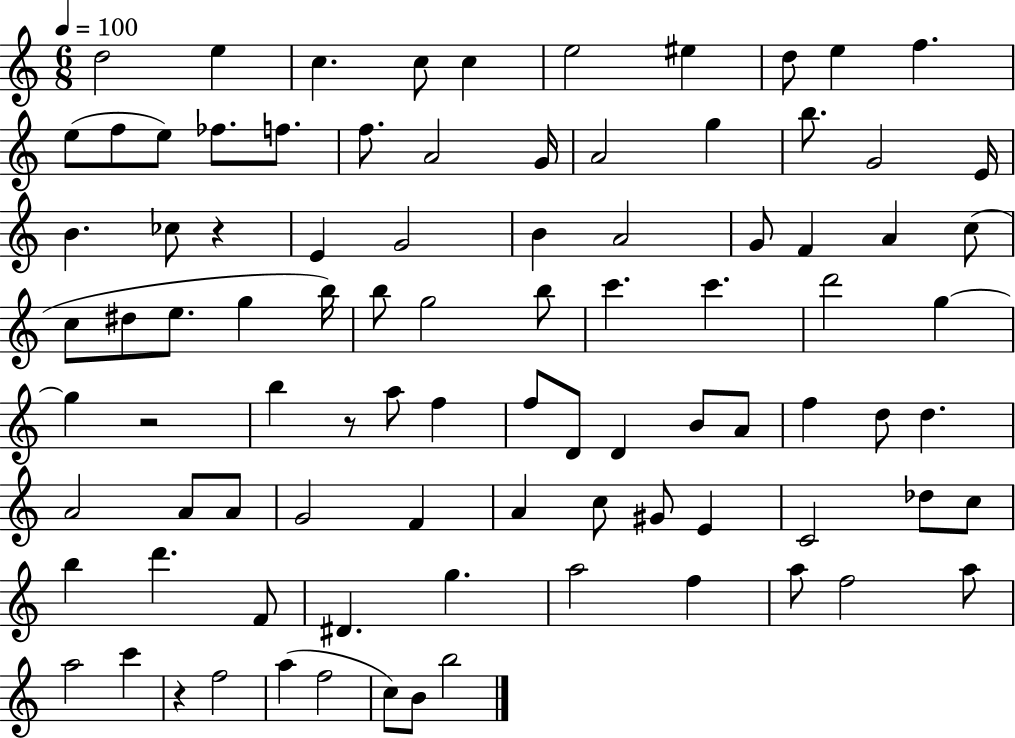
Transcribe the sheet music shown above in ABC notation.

X:1
T:
M:6/8
L:1/8
Q:1/4=100
K:C
d4 e2 | c3 c c2 | e4 ^e2 | d e2 f3 |
(e f e) _f3/2 =f3/2 | f3/2 A4 G/2 | A4 g2 | b3/2 G4 E/2 |
B3 _c z2 | E2 G4 | B2 A4 | G F2 A2 (c |
c ^d e3/2 g2 b/2) | b g4 b | c'3 c'3 | d'4 g2- |
g2 z4 | b2 z a f2 | f D D2 B A | f2 d d3 |
A4 A A | G4 F2 | A2 c ^G E2 | C4 _d c |
b2 d'3 F | ^D3 g3 | a4 f2 | a f4 a |
a4 c'2 | z2 f4 | (a2 f4 | c) B b4 |]